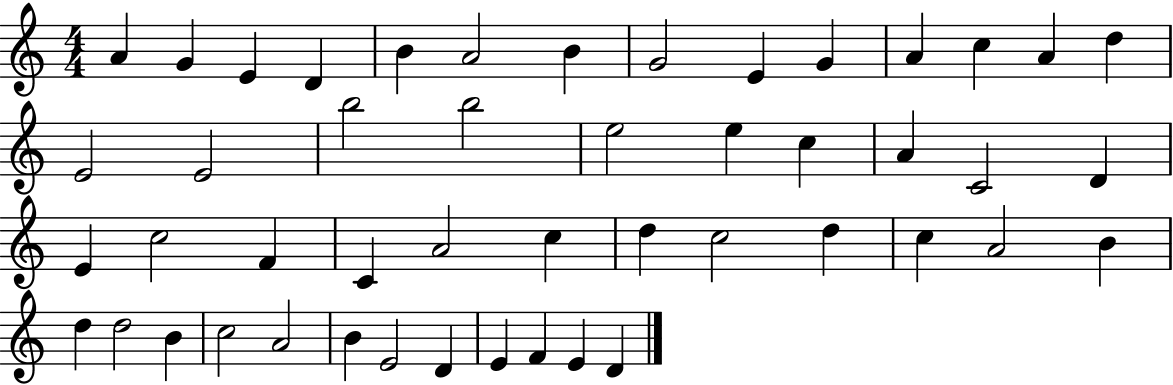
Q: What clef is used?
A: treble